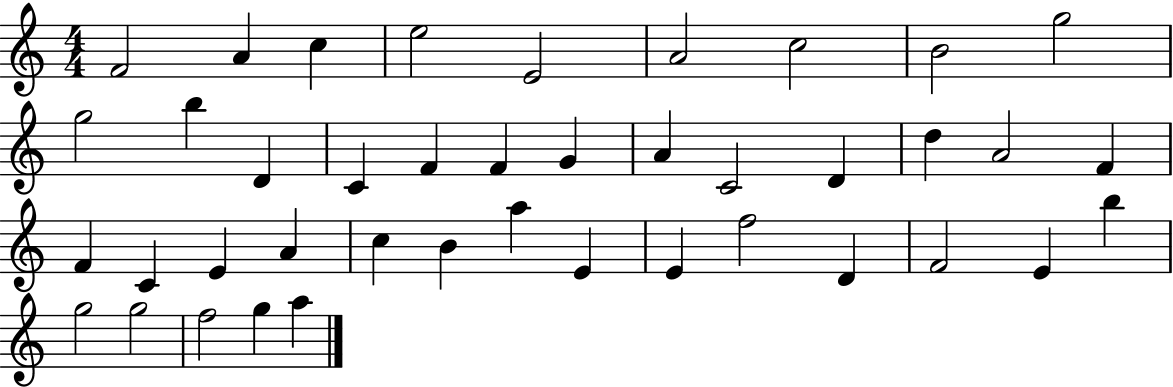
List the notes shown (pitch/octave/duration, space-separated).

F4/h A4/q C5/q E5/h E4/h A4/h C5/h B4/h G5/h G5/h B5/q D4/q C4/q F4/q F4/q G4/q A4/q C4/h D4/q D5/q A4/h F4/q F4/q C4/q E4/q A4/q C5/q B4/q A5/q E4/q E4/q F5/h D4/q F4/h E4/q B5/q G5/h G5/h F5/h G5/q A5/q